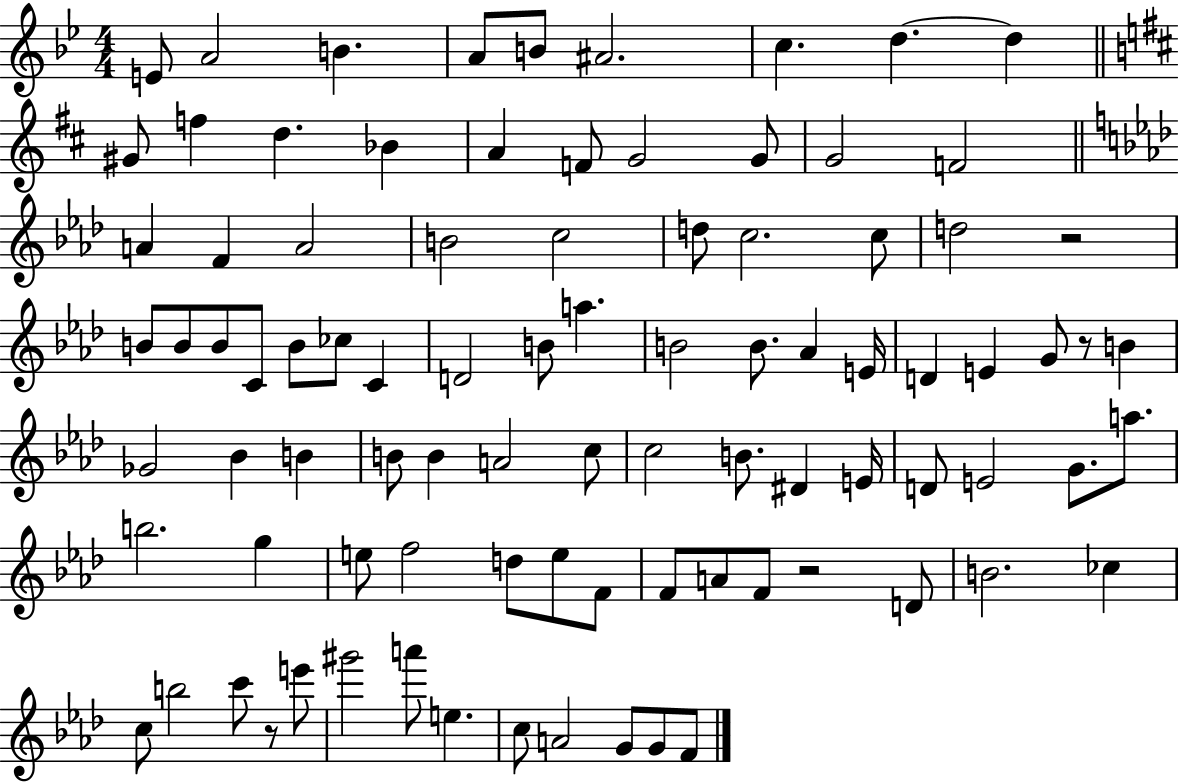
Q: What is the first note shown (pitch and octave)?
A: E4